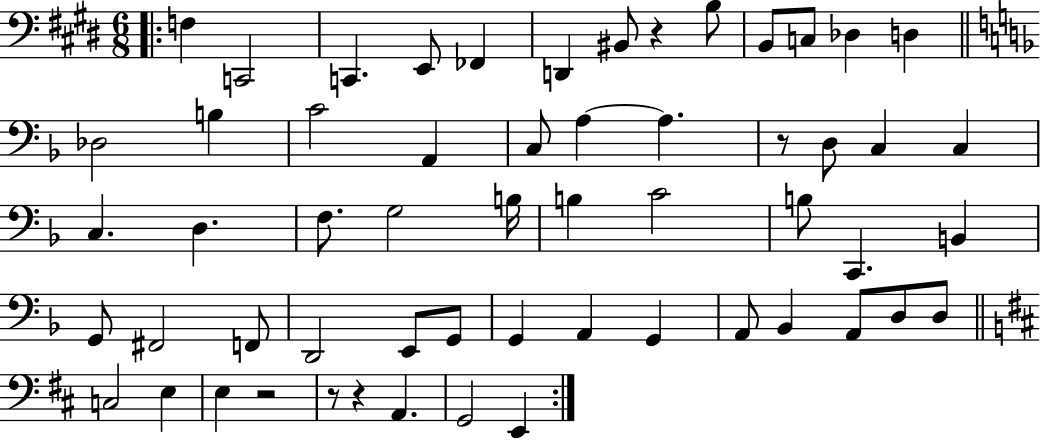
{
  \clef bass
  \numericTimeSignature
  \time 6/8
  \key e \major
  \repeat volta 2 { \bar ".|:" f4 c,2 | c,4. e,8 fes,4 | d,4 bis,8 r4 b8 | b,8 c8 des4 d4 | \break \bar "||" \break \key f \major des2 b4 | c'2 a,4 | c8 a4~ a4. | r8 d8 c4 c4 | \break c4. d4. | f8. g2 b16 | b4 c'2 | b8 c,4. b,4 | \break g,8 fis,2 f,8 | d,2 e,8 g,8 | g,4 a,4 g,4 | a,8 bes,4 a,8 d8 d8 | \break \bar "||" \break \key b \minor c2 e4 | e4 r2 | r8 r4 a,4. | g,2 e,4 | \break }
}